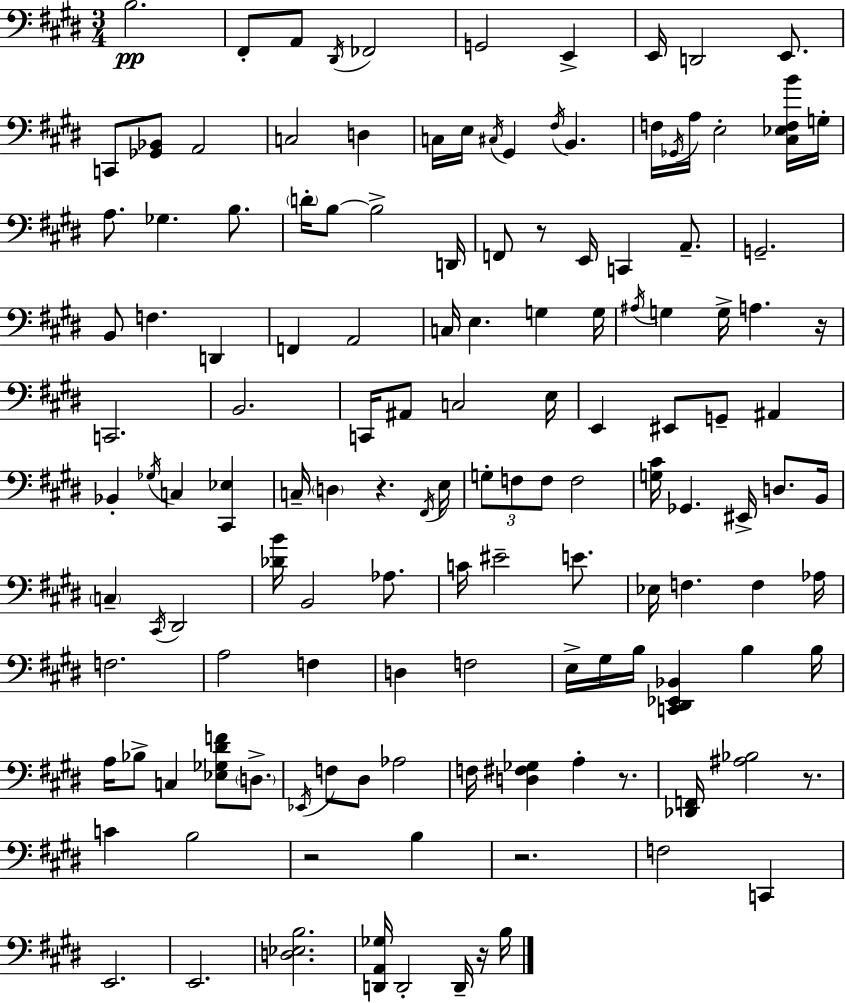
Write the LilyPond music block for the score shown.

{
  \clef bass
  \numericTimeSignature
  \time 3/4
  \key e \major
  b2.\pp | fis,8-. a,8 \acciaccatura { dis,16 } fes,2 | g,2 e,4-> | e,16 d,2 e,8. | \break c,8 <ges, bes,>8 a,2 | c2 d4 | c16 e16 \acciaccatura { cis16 } gis,4 \acciaccatura { fis16 } b,4. | f16 \acciaccatura { ges,16 } a16 e2-. <cis ees f b'>16 g16-. | \break a8. ges4. b8. | \parenthesize d'16-. b8~ b2-> d,16 | f,8 r8 e,16 c,4 a,8.-- | g,2.-- | \break b,8 f4. d,4 | f,4 a,2 | c16 e4. g4 g16 | \acciaccatura { ais16 } g4 g16-> a4. r16 | \break c,2. | b,2. | c,16 ais,8 c2 e16 | e,4 eis,8 g,8-- ais,4 | \break bes,4-. \acciaccatura { ges16 } c4 <cis, ees>4 | c16-- \parenthesize d4 r4. \acciaccatura { fis,16 } e16 | \tuplet 3/2 { g8-. f8 f8 } f2 | <g cis'>16 ges,4. eis,16-> d8. b,16 | \break \parenthesize c4-- \acciaccatura { cis,16 } dis,2 | <des' b'>16 b,2 aes8. | c'16 eis'2-- e'8. | ees16 f4. f4 aes16 | \break f2. | a2 f4 | d4 f2 | e16-> gis16 b16 <c, dis, ees, bes,>4 b4 b16 | \break a16 bes8-> c4 <ees ges dis' f'>8 \parenthesize d8.-> | \acciaccatura { ees,16 } f8 dis8 aes2 | f16 <d fis ges>4 a4-. r8. | <des, f,>16 <ais bes>2 r8. | \break c'4 b2 | r2 b4 | r2. | f2 c,4 | \break e,2. | e,2. | <d ees b>2. | <d, a, ges>16 d,2-. d,16-- r16 b16 | \break \bar "|."
}